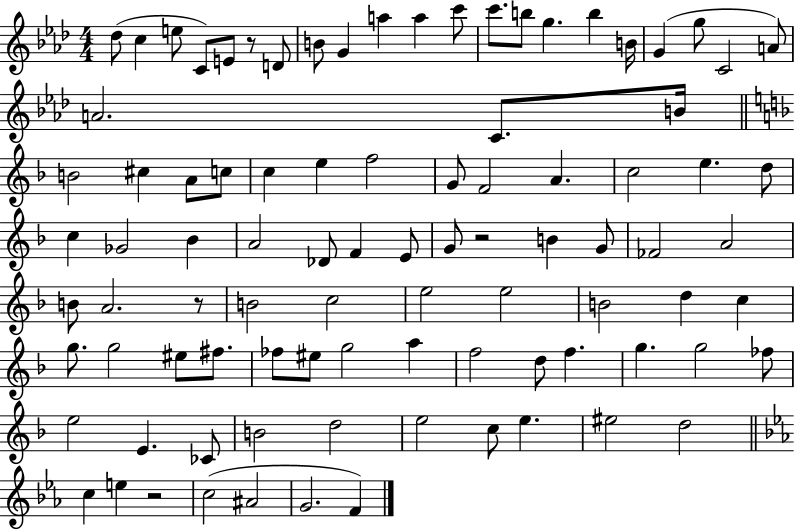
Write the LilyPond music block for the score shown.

{
  \clef treble
  \numericTimeSignature
  \time 4/4
  \key aes \major
  des''8( c''4 e''8 c'8) e'8 r8 d'8 | b'8 g'4 a''4 a''4 c'''8 | c'''8. b''8 g''4. b''4 b'16 | g'4( g''8 c'2 a'8) | \break a'2. c'8. b'16 | \bar "||" \break \key f \major b'2 cis''4 a'8 c''8 | c''4 e''4 f''2 | g'8 f'2 a'4. | c''2 e''4. d''8 | \break c''4 ges'2 bes'4 | a'2 des'8 f'4 e'8 | g'8 r2 b'4 g'8 | fes'2 a'2 | \break b'8 a'2. r8 | b'2 c''2 | e''2 e''2 | b'2 d''4 c''4 | \break g''8. g''2 eis''8 fis''8. | fes''8 eis''8 g''2 a''4 | f''2 d''8 f''4. | g''4. g''2 fes''8 | \break e''2 e'4. ces'8 | b'2 d''2 | e''2 c''8 e''4. | eis''2 d''2 | \break \bar "||" \break \key c \minor c''4 e''4 r2 | c''2( ais'2 | g'2. f'4) | \bar "|."
}